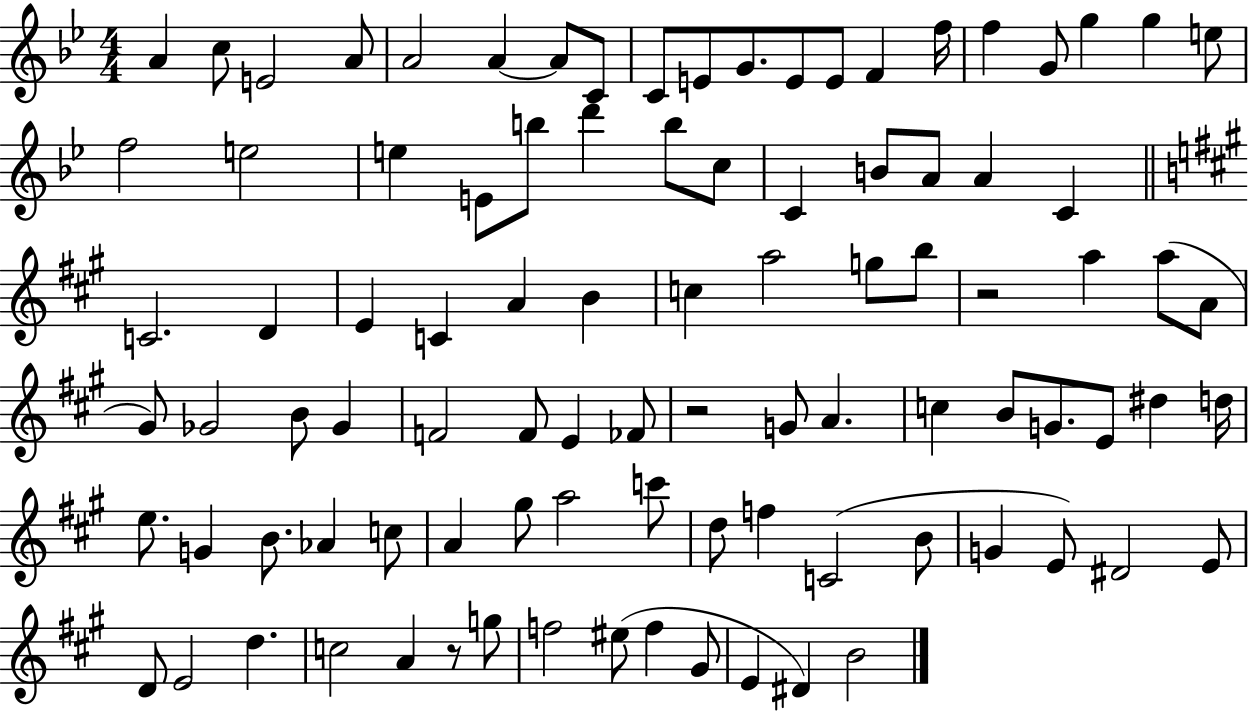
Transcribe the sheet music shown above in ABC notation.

X:1
T:
M:4/4
L:1/8
K:Bb
A2 c =E4 A | A4 A2- A C | C =E G3/2 =E =E F2 f/2 | f2 G g2 g2 =e |
f4 =e4 | =e2 =E =b d'2 =b c | C2 =B A A2 C2 ||
K:A
=C6 D2 | E2 =C2 A2 B2 | =c2 a4 =g b | z4 a2 (a A |
G) _G4 B _G2 | =F4 =F E2 _F | z4 =G A3 | =c2 B =G3/2 E ^d2 =d/2 |
e3/2 =G2 B3/2 _A2 =c | A2 g a4 =c' | d =f2 (=C4 B | =G2 E) ^D4 E |
D E4 d3 | =c4 A2 z =g | =f4 (^e =f2 G | E2 ^D2) B4 |]